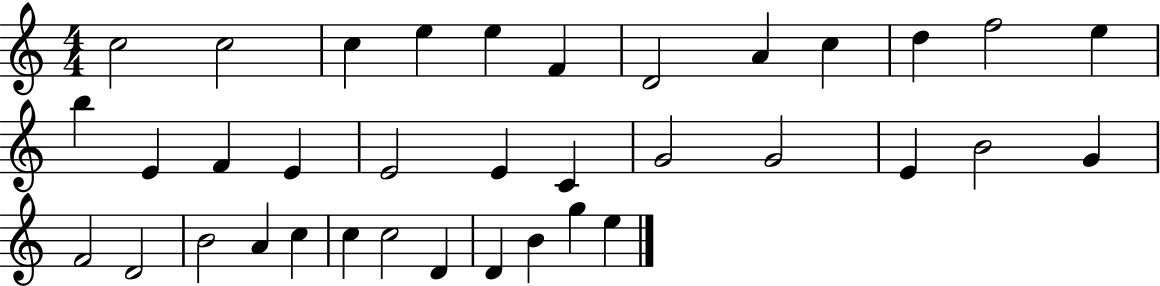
X:1
T:
M:4/4
L:1/8
K:C
c4 c4 | c2 e2 e2 F2 | D4 A2 c2 | d2 f4 e2 |
b2 E2 F2 E2 | E4 E2 C2 | G4 G4 | E2 B4 G2 |
F4 D4 | B4 A2 c2 | c2 c4 D2 | D2 B2 g2 e2 |]